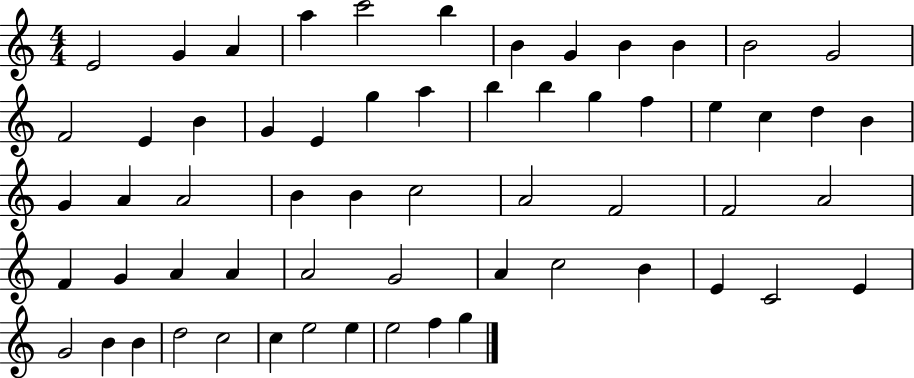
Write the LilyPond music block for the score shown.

{
  \clef treble
  \numericTimeSignature
  \time 4/4
  \key c \major
  e'2 g'4 a'4 | a''4 c'''2 b''4 | b'4 g'4 b'4 b'4 | b'2 g'2 | \break f'2 e'4 b'4 | g'4 e'4 g''4 a''4 | b''4 b''4 g''4 f''4 | e''4 c''4 d''4 b'4 | \break g'4 a'4 a'2 | b'4 b'4 c''2 | a'2 f'2 | f'2 a'2 | \break f'4 g'4 a'4 a'4 | a'2 g'2 | a'4 c''2 b'4 | e'4 c'2 e'4 | \break g'2 b'4 b'4 | d''2 c''2 | c''4 e''2 e''4 | e''2 f''4 g''4 | \break \bar "|."
}